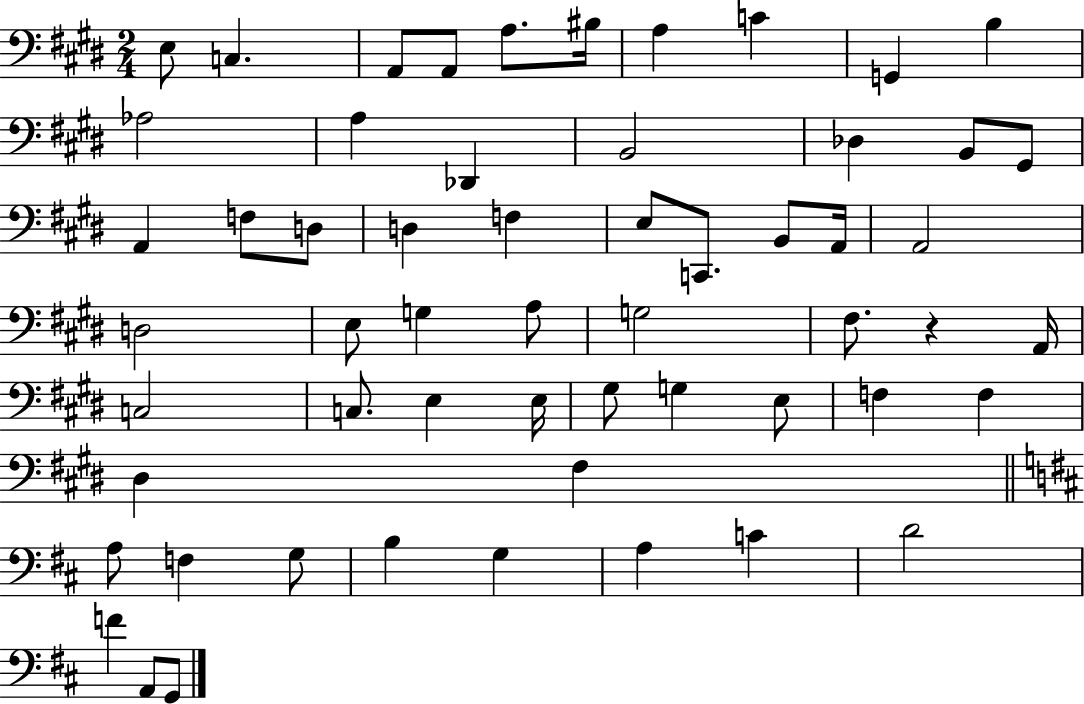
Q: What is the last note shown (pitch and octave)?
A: G2